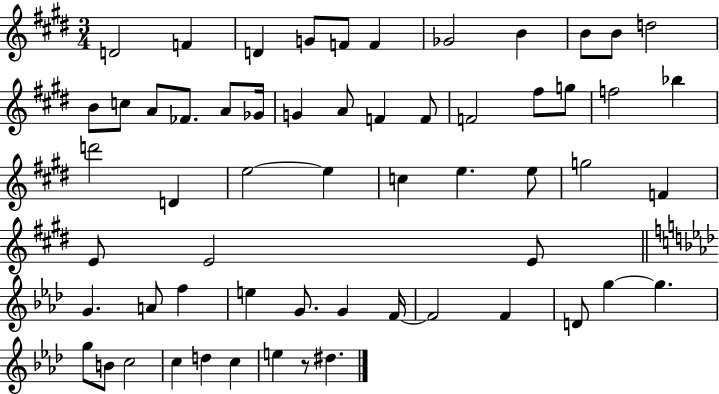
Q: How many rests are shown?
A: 1